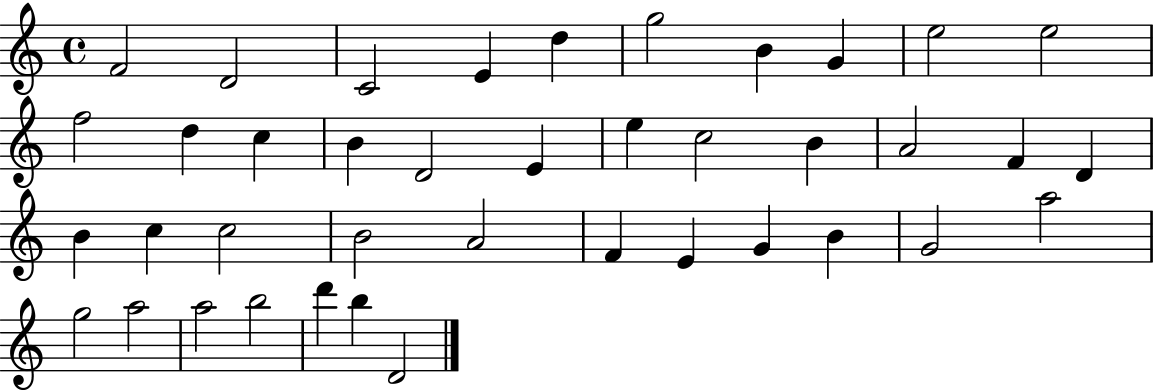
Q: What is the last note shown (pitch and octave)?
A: D4